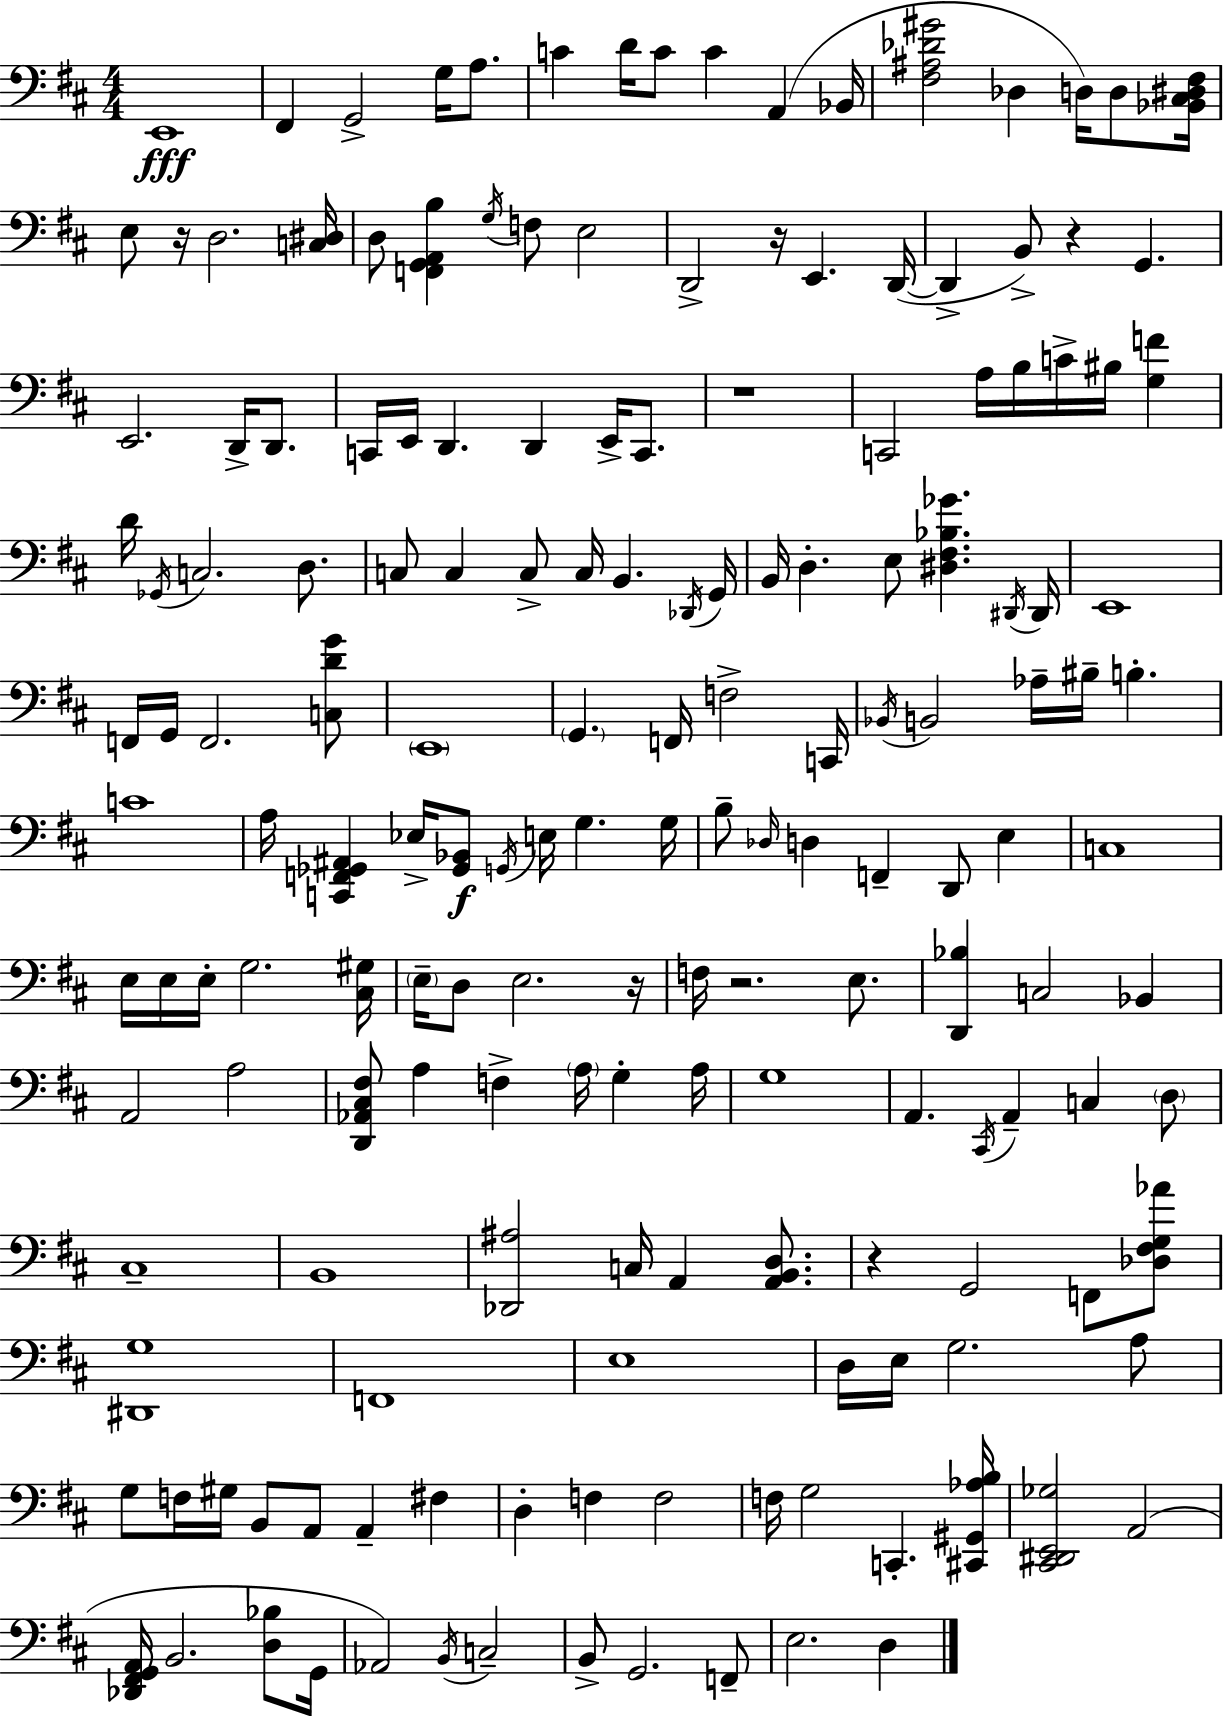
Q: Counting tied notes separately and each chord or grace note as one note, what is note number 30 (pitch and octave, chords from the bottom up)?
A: G2